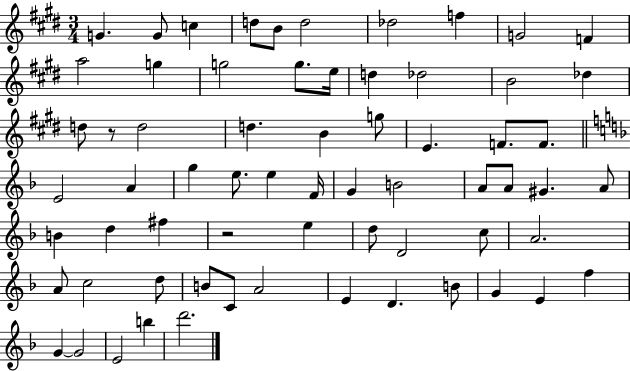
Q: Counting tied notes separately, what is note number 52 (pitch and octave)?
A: C4